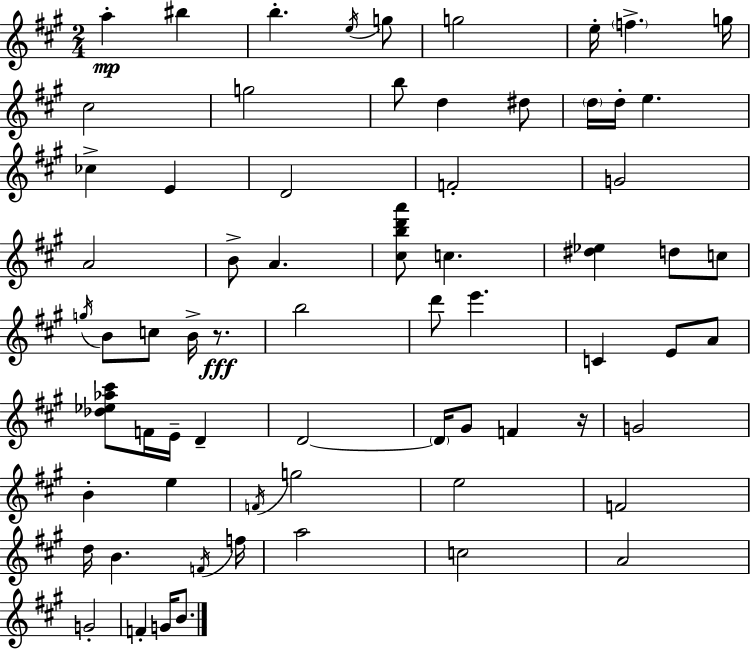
A5/q B#5/q B5/q. {E5/s} G5/e G5/h E5/s F5/q. G5/s C#5/h G5/h B5/e D5/q D#5/e D5/s D5/s E5/q. Cb5/q E4/q D4/h F4/h G4/h A4/h B4/e A4/q. [C#5,B5,D6,A6]/e C5/q. [D#5,Eb5]/q D5/e C5/e {G5/s} B4/e C5/e B4/s R/e. B5/h D6/e E6/q. C4/q E4/e A4/e [Db5,Eb5,Ab5,C#6]/e F4/s E4/s D4/q D4/h D4/s G#4/e F4/q R/s G4/h B4/q E5/q {F4/s} G5/h E5/h F4/h D5/s B4/q. {F4/s} F5/s A5/h C5/h A4/h G4/h F4/q G4/s B4/e.